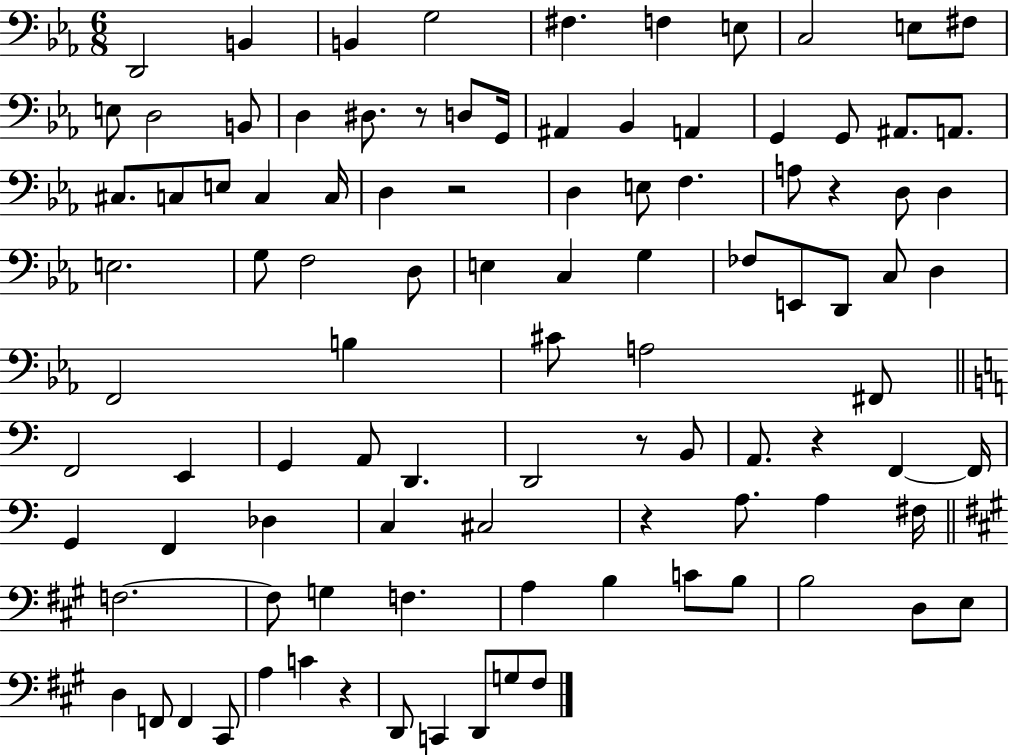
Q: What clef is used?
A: bass